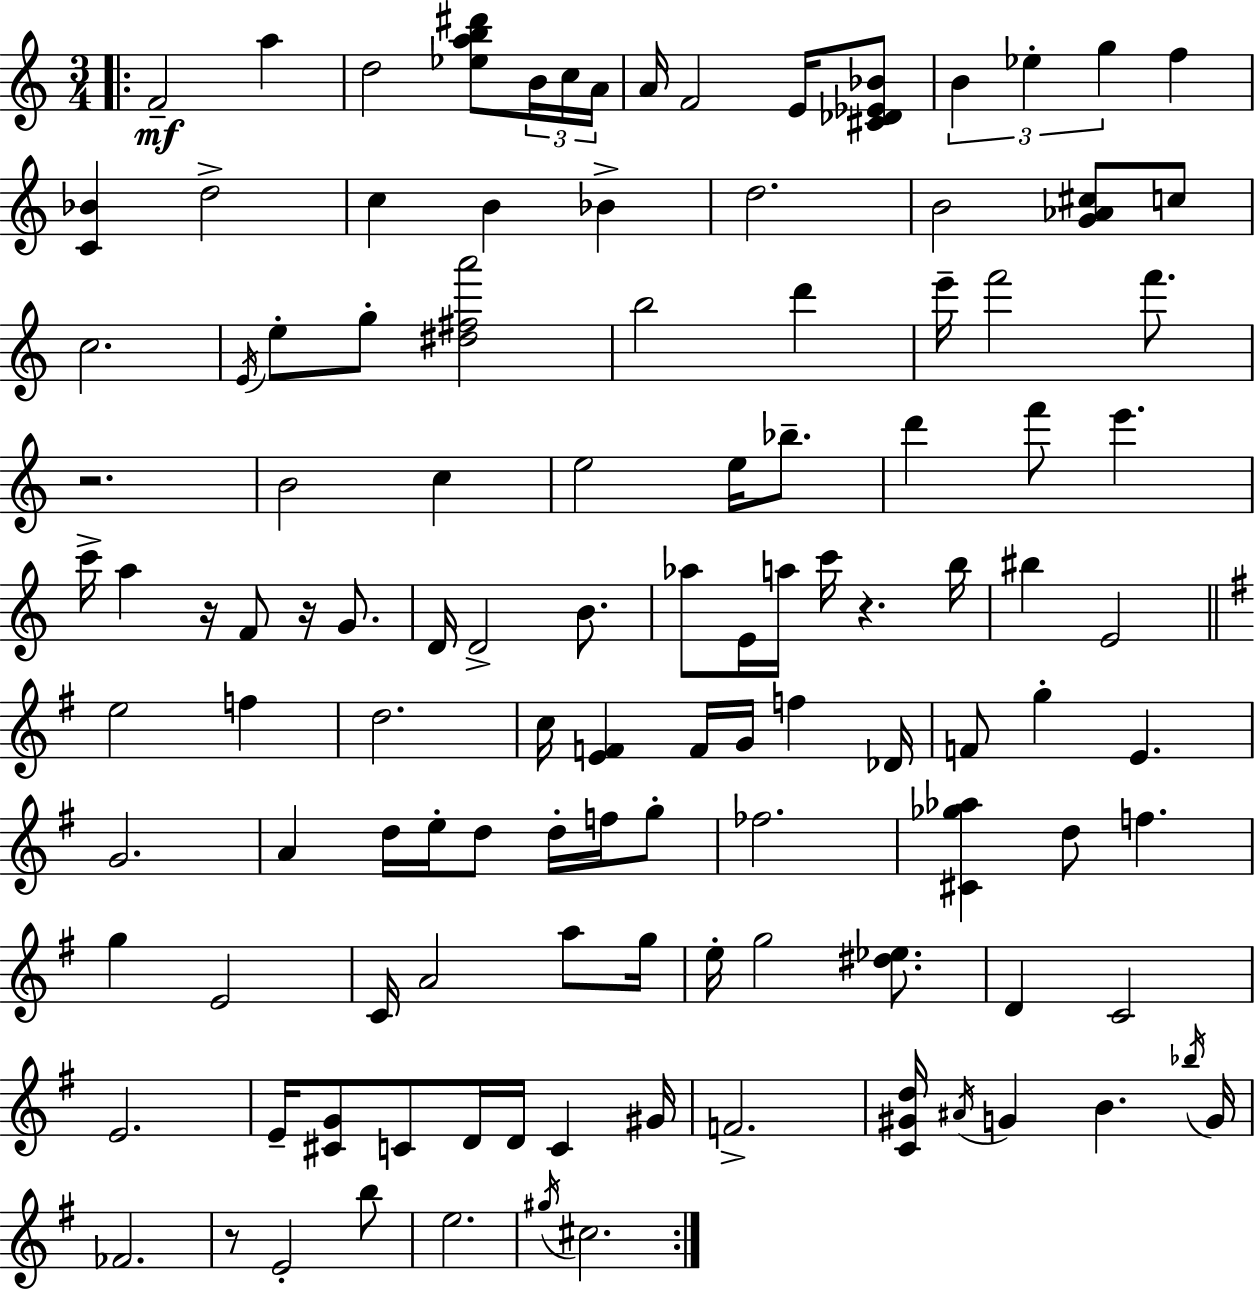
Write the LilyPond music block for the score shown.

{
  \clef treble
  \numericTimeSignature
  \time 3/4
  \key c \major
  \repeat volta 2 { \bar ".|:" f'2--\mf a''4 | d''2 <ees'' a'' b'' dis'''>8 \tuplet 3/2 { b'16 c''16 a'16 } | a'16 f'2 e'16 <cis' des' ees' bes'>8 | \tuplet 3/2 { b'4 ees''4-. g''4 } f''4 | \break <c' bes'>4 d''2-> | c''4 b'4 bes'4-> | d''2. | b'2 <g' aes' cis''>8 c''8 | \break c''2. | \acciaccatura { e'16 } e''8-. g''8-. <dis'' fis'' a'''>2 | b''2 d'''4 | e'''16-- f'''2 f'''8. | \break r2. | b'2 c''4 | e''2 e''16 bes''8.-- | d'''4 f'''8 e'''4. | \break c'''16-> a''4 r16 f'8 r16 g'8. | d'16 d'2-> b'8. | aes''8 e'16 a''16 c'''16 r4. b''16 | bis''4 e'2 | \break \bar "||" \break \key g \major e''2 f''4 | d''2. | c''16 <e' f'>4 f'16 g'16 f''4 des'16 | f'8 g''4-. e'4. | \break g'2. | a'4 d''16 e''16-. d''8 d''16-. f''16 g''8-. | fes''2. | <cis' ges'' aes''>4 d''8 f''4. | \break g''4 e'2 | c'16 a'2 a''8 g''16 | e''16-. g''2 <dis'' ees''>8. | d'4 c'2 | \break e'2. | e'16-- <cis' g'>8 c'8 d'16 d'16 c'4 gis'16 | f'2.-> | <c' gis' d''>16 \acciaccatura { ais'16 } g'4 b'4. \acciaccatura { bes''16 } g'16 | \break fes'2. | r8 e'2-. b''8 | e''2. | \acciaccatura { gis''16 } cis''2. | \break }
}